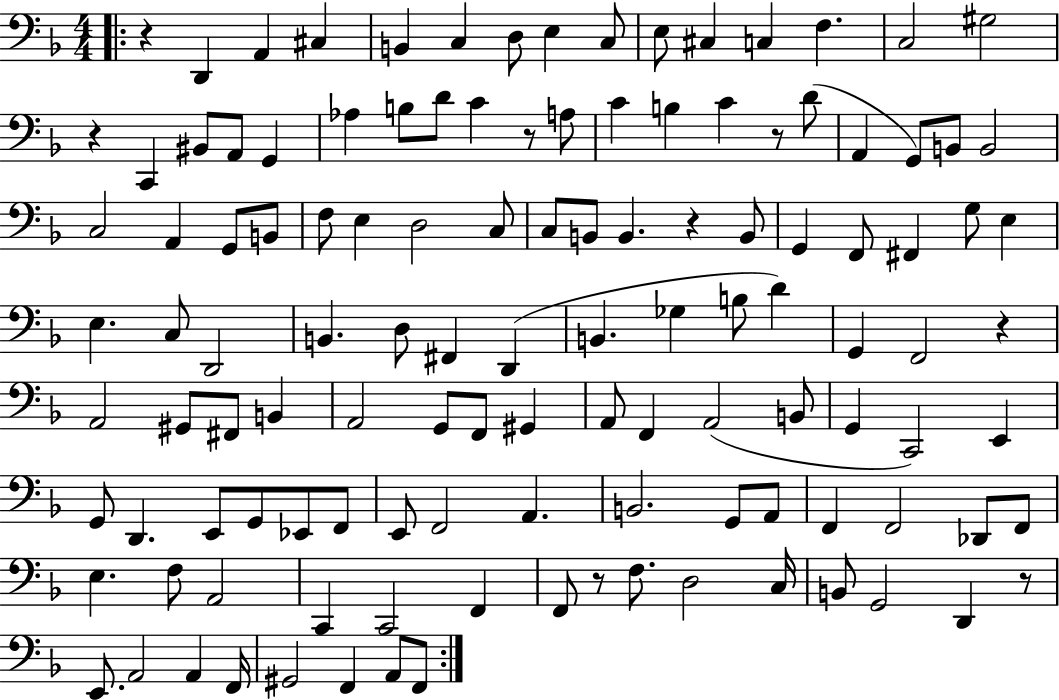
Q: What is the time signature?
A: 4/4